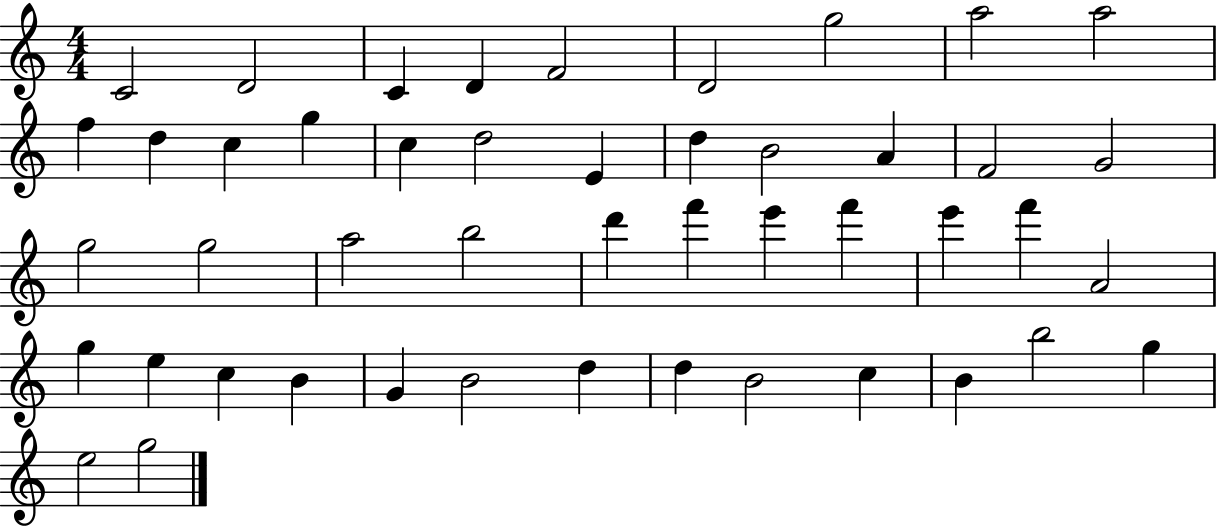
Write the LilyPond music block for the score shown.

{
  \clef treble
  \numericTimeSignature
  \time 4/4
  \key c \major
  c'2 d'2 | c'4 d'4 f'2 | d'2 g''2 | a''2 a''2 | \break f''4 d''4 c''4 g''4 | c''4 d''2 e'4 | d''4 b'2 a'4 | f'2 g'2 | \break g''2 g''2 | a''2 b''2 | d'''4 f'''4 e'''4 f'''4 | e'''4 f'''4 a'2 | \break g''4 e''4 c''4 b'4 | g'4 b'2 d''4 | d''4 b'2 c''4 | b'4 b''2 g''4 | \break e''2 g''2 | \bar "|."
}